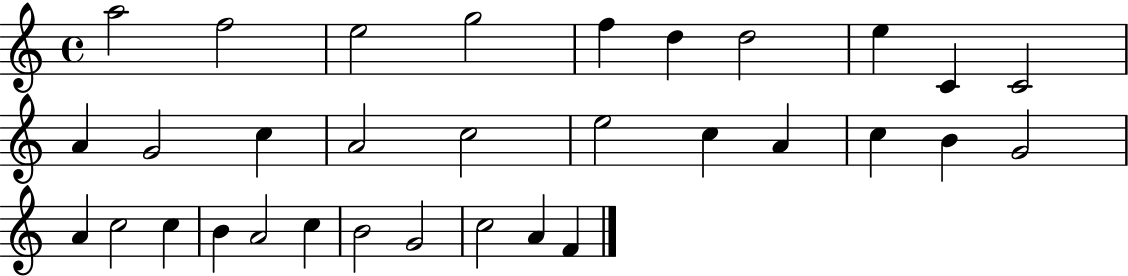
A5/h F5/h E5/h G5/h F5/q D5/q D5/h E5/q C4/q C4/h A4/q G4/h C5/q A4/h C5/h E5/h C5/q A4/q C5/q B4/q G4/h A4/q C5/h C5/q B4/q A4/h C5/q B4/h G4/h C5/h A4/q F4/q